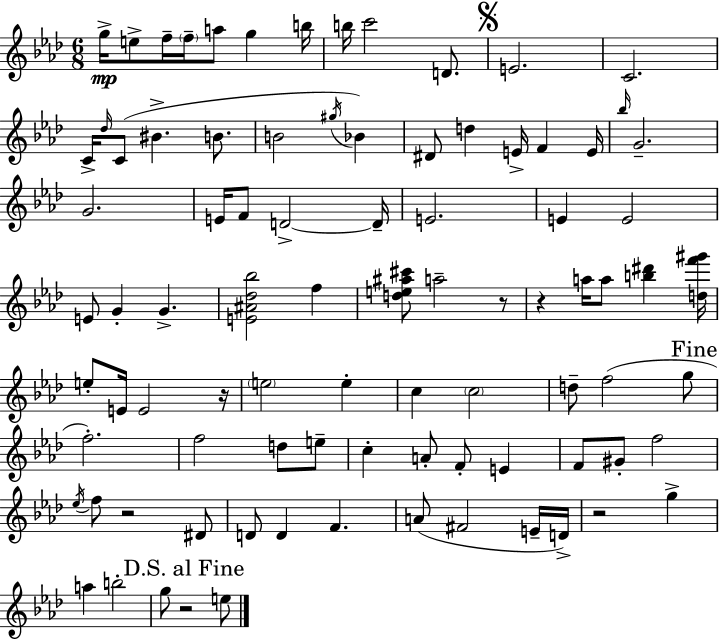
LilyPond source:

{
  \clef treble
  \numericTimeSignature
  \time 6/8
  \key f \minor
  g''16->\mp e''8-> f''16-- \parenthesize f''16-- a''8 g''4 b''16 | b''16 c'''2 d'8. | \mark \markup { \musicglyph "scripts.segno" } e'2. | c'2. | \break c'16-> \grace { des''16 } c'8( bis'4.-> b'8. | b'2 \acciaccatura { gis''16 } bes'4) | dis'8 d''4 e'16-> f'4 e'16 | \grace { bes''16 } g'2.-- | \break g'2. | e'16 f'8 d'2->~ d'16-- | e'2. | e'4 e'2 | \break e'8 g'4-. g'4.-> | <e' ais' des'' bes''>2 f''4 | <d'' e'' ais'' cis'''>8 a''2-- r8 | r4 a''16 a''8 <b'' dis'''>4 <d'' f''' gis'''>16 | \break e''8-. e'16 e'2 r16 | \parenthesize e''2 e''4-. | c''4 \parenthesize c''2 | d''8-- f''2( g''8 | \break \once \override Score.RehearsalMark.break-visibility = #begin-of-line-invisible \once \override Score.RehearsalMark.self-alignment-X = #RIGHT \mark "Fine" f''2.-.) | f''2 d''8 e''8-- | c''4-. a'8-. f'8-. e'4 | f'8 gis'8-. f''2 | \break \acciaccatura { ees''16 } f''8 r2 dis'8 | d'8 d'4 f'4. | a'8( fis'2 e'16-- d'16->) | r2 g''4-> | \break a''4 b''2-. | g''8 r2 e''8 | \once \override Score.RehearsalMark.break-visibility = #begin-of-line-invisible \once \override Score.RehearsalMark.self-alignment-X = #RIGHT \mark "D.S. al Fine" \bar "|."
}